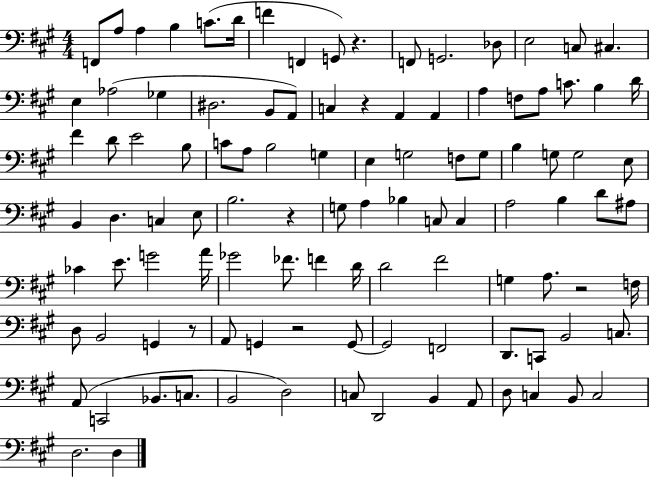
{
  \clef bass
  \numericTimeSignature
  \time 4/4
  \key a \major
  f,8 a8 a4 b4 c'8.( d'16 | f'4 f,4 g,8) r4. | f,8 g,2. des8 | e2 c8 cis4. | \break e4 aes2( ges4 | dis2. b,8 a,8) | c4 r4 a,4 a,4 | a4 f8 a8 c'8. b4 d'16 | \break fis'4 d'8 e'2 b8 | c'8 a8 b2 g4 | e4 g2 f8 g8 | b4 g8 g2 e8 | \break b,4 d4. c4 e8 | b2. r4 | g8 a4 bes4 c8 c4 | a2 b4 d'8 ais8 | \break ces'4 e'8. g'2 a'16 | ges'2 fes'8. f'4 d'16 | d'2 fis'2 | g4 a8. r2 f16 | \break d8 b,2 g,4 r8 | a,8 g,4 r2 g,8~ | g,2 f,2 | d,8. c,8 b,2 c8. | \break a,8( c,2 bes,8. c8. | b,2 d2) | c8 d,2 b,4 a,8 | d8 c4 b,8 c2 | \break d2. d4 | \bar "|."
}